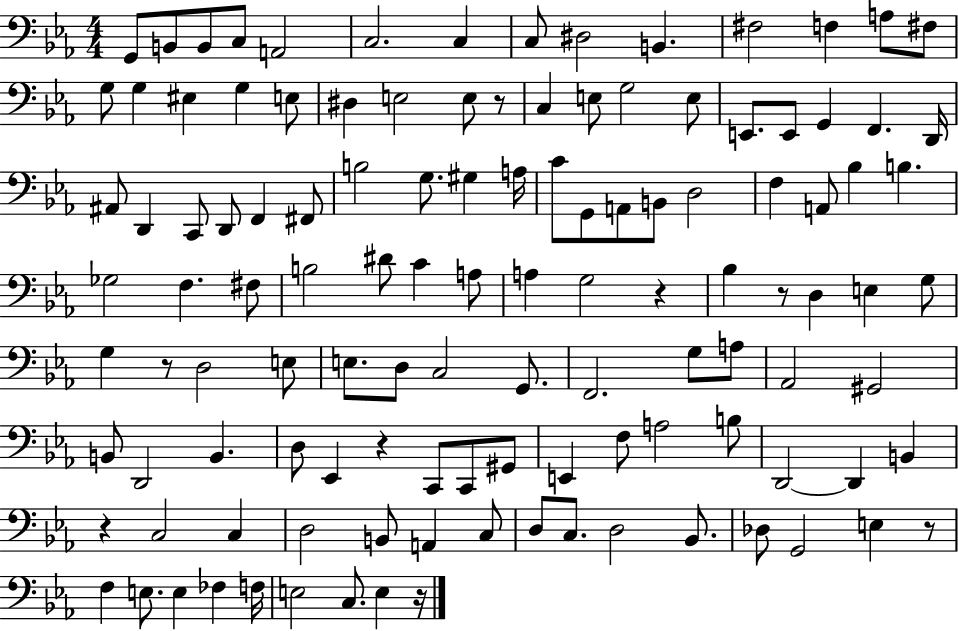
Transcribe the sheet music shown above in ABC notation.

X:1
T:
M:4/4
L:1/8
K:Eb clef=bass
G,, =B,, =B,, C, =A,,4 | C,6 C,2 | C, ^D,4 =B,,3 | ^F,4 =F,2 =A, ^F, |
G, G,2 ^E,2 G,2 =E, | ^D,2 =E,4 =E, z | C,2 =E, G,4 =E, | =E,,3/2 =E,, G,,2 F,,3 D,,/2 |
^A,, D,,2 C,, D,, F,,2 ^F,, | =B,4 G,3/2 ^G,2 =A,/2 | C G,, =A,, =B,, D,4 | F,2 =A,, B,2 =B,3 |
_G,4 F,3 ^F, | =B,4 ^D C2 =A, | =A,2 G,4 z2 | B,2 z D,2 =E,2 G, |
G,2 z D,4 =E, | =E,3/2 D, C,4 G,,3/2 | F,,6 G, =A, | A,,4 ^G,,4 |
=B,, D,,4 =B,,3 | D, E,,2 z2 C,, C,, ^G,, | =E,,2 F, =A,4 =B, | D,,4- D,,2 =B,,2 |
z2 C,4 C,2 | D,4 =B,, =A,,2 C, | D, C,3/2 D,4 B,,3/2 | _D, G,,4 =E,2 z |
F,2 =E,3/2 =E,2 _F,2 =F,/2 | =E,4 C,3/2 =E,2 z/2 |]